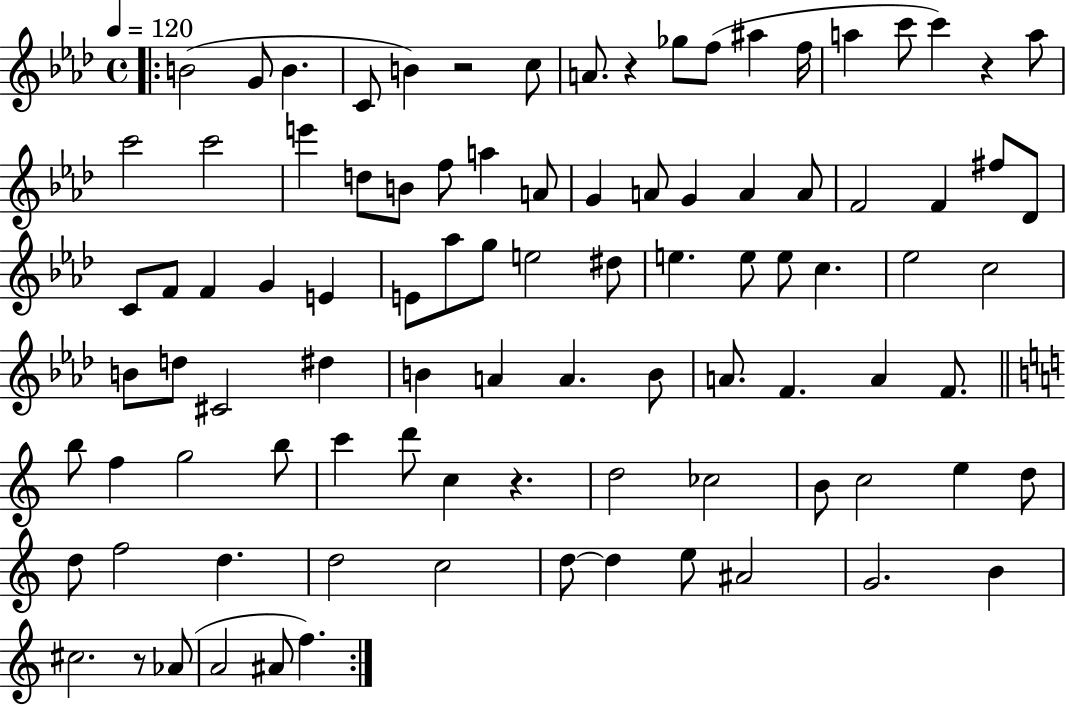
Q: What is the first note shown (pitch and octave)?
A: B4